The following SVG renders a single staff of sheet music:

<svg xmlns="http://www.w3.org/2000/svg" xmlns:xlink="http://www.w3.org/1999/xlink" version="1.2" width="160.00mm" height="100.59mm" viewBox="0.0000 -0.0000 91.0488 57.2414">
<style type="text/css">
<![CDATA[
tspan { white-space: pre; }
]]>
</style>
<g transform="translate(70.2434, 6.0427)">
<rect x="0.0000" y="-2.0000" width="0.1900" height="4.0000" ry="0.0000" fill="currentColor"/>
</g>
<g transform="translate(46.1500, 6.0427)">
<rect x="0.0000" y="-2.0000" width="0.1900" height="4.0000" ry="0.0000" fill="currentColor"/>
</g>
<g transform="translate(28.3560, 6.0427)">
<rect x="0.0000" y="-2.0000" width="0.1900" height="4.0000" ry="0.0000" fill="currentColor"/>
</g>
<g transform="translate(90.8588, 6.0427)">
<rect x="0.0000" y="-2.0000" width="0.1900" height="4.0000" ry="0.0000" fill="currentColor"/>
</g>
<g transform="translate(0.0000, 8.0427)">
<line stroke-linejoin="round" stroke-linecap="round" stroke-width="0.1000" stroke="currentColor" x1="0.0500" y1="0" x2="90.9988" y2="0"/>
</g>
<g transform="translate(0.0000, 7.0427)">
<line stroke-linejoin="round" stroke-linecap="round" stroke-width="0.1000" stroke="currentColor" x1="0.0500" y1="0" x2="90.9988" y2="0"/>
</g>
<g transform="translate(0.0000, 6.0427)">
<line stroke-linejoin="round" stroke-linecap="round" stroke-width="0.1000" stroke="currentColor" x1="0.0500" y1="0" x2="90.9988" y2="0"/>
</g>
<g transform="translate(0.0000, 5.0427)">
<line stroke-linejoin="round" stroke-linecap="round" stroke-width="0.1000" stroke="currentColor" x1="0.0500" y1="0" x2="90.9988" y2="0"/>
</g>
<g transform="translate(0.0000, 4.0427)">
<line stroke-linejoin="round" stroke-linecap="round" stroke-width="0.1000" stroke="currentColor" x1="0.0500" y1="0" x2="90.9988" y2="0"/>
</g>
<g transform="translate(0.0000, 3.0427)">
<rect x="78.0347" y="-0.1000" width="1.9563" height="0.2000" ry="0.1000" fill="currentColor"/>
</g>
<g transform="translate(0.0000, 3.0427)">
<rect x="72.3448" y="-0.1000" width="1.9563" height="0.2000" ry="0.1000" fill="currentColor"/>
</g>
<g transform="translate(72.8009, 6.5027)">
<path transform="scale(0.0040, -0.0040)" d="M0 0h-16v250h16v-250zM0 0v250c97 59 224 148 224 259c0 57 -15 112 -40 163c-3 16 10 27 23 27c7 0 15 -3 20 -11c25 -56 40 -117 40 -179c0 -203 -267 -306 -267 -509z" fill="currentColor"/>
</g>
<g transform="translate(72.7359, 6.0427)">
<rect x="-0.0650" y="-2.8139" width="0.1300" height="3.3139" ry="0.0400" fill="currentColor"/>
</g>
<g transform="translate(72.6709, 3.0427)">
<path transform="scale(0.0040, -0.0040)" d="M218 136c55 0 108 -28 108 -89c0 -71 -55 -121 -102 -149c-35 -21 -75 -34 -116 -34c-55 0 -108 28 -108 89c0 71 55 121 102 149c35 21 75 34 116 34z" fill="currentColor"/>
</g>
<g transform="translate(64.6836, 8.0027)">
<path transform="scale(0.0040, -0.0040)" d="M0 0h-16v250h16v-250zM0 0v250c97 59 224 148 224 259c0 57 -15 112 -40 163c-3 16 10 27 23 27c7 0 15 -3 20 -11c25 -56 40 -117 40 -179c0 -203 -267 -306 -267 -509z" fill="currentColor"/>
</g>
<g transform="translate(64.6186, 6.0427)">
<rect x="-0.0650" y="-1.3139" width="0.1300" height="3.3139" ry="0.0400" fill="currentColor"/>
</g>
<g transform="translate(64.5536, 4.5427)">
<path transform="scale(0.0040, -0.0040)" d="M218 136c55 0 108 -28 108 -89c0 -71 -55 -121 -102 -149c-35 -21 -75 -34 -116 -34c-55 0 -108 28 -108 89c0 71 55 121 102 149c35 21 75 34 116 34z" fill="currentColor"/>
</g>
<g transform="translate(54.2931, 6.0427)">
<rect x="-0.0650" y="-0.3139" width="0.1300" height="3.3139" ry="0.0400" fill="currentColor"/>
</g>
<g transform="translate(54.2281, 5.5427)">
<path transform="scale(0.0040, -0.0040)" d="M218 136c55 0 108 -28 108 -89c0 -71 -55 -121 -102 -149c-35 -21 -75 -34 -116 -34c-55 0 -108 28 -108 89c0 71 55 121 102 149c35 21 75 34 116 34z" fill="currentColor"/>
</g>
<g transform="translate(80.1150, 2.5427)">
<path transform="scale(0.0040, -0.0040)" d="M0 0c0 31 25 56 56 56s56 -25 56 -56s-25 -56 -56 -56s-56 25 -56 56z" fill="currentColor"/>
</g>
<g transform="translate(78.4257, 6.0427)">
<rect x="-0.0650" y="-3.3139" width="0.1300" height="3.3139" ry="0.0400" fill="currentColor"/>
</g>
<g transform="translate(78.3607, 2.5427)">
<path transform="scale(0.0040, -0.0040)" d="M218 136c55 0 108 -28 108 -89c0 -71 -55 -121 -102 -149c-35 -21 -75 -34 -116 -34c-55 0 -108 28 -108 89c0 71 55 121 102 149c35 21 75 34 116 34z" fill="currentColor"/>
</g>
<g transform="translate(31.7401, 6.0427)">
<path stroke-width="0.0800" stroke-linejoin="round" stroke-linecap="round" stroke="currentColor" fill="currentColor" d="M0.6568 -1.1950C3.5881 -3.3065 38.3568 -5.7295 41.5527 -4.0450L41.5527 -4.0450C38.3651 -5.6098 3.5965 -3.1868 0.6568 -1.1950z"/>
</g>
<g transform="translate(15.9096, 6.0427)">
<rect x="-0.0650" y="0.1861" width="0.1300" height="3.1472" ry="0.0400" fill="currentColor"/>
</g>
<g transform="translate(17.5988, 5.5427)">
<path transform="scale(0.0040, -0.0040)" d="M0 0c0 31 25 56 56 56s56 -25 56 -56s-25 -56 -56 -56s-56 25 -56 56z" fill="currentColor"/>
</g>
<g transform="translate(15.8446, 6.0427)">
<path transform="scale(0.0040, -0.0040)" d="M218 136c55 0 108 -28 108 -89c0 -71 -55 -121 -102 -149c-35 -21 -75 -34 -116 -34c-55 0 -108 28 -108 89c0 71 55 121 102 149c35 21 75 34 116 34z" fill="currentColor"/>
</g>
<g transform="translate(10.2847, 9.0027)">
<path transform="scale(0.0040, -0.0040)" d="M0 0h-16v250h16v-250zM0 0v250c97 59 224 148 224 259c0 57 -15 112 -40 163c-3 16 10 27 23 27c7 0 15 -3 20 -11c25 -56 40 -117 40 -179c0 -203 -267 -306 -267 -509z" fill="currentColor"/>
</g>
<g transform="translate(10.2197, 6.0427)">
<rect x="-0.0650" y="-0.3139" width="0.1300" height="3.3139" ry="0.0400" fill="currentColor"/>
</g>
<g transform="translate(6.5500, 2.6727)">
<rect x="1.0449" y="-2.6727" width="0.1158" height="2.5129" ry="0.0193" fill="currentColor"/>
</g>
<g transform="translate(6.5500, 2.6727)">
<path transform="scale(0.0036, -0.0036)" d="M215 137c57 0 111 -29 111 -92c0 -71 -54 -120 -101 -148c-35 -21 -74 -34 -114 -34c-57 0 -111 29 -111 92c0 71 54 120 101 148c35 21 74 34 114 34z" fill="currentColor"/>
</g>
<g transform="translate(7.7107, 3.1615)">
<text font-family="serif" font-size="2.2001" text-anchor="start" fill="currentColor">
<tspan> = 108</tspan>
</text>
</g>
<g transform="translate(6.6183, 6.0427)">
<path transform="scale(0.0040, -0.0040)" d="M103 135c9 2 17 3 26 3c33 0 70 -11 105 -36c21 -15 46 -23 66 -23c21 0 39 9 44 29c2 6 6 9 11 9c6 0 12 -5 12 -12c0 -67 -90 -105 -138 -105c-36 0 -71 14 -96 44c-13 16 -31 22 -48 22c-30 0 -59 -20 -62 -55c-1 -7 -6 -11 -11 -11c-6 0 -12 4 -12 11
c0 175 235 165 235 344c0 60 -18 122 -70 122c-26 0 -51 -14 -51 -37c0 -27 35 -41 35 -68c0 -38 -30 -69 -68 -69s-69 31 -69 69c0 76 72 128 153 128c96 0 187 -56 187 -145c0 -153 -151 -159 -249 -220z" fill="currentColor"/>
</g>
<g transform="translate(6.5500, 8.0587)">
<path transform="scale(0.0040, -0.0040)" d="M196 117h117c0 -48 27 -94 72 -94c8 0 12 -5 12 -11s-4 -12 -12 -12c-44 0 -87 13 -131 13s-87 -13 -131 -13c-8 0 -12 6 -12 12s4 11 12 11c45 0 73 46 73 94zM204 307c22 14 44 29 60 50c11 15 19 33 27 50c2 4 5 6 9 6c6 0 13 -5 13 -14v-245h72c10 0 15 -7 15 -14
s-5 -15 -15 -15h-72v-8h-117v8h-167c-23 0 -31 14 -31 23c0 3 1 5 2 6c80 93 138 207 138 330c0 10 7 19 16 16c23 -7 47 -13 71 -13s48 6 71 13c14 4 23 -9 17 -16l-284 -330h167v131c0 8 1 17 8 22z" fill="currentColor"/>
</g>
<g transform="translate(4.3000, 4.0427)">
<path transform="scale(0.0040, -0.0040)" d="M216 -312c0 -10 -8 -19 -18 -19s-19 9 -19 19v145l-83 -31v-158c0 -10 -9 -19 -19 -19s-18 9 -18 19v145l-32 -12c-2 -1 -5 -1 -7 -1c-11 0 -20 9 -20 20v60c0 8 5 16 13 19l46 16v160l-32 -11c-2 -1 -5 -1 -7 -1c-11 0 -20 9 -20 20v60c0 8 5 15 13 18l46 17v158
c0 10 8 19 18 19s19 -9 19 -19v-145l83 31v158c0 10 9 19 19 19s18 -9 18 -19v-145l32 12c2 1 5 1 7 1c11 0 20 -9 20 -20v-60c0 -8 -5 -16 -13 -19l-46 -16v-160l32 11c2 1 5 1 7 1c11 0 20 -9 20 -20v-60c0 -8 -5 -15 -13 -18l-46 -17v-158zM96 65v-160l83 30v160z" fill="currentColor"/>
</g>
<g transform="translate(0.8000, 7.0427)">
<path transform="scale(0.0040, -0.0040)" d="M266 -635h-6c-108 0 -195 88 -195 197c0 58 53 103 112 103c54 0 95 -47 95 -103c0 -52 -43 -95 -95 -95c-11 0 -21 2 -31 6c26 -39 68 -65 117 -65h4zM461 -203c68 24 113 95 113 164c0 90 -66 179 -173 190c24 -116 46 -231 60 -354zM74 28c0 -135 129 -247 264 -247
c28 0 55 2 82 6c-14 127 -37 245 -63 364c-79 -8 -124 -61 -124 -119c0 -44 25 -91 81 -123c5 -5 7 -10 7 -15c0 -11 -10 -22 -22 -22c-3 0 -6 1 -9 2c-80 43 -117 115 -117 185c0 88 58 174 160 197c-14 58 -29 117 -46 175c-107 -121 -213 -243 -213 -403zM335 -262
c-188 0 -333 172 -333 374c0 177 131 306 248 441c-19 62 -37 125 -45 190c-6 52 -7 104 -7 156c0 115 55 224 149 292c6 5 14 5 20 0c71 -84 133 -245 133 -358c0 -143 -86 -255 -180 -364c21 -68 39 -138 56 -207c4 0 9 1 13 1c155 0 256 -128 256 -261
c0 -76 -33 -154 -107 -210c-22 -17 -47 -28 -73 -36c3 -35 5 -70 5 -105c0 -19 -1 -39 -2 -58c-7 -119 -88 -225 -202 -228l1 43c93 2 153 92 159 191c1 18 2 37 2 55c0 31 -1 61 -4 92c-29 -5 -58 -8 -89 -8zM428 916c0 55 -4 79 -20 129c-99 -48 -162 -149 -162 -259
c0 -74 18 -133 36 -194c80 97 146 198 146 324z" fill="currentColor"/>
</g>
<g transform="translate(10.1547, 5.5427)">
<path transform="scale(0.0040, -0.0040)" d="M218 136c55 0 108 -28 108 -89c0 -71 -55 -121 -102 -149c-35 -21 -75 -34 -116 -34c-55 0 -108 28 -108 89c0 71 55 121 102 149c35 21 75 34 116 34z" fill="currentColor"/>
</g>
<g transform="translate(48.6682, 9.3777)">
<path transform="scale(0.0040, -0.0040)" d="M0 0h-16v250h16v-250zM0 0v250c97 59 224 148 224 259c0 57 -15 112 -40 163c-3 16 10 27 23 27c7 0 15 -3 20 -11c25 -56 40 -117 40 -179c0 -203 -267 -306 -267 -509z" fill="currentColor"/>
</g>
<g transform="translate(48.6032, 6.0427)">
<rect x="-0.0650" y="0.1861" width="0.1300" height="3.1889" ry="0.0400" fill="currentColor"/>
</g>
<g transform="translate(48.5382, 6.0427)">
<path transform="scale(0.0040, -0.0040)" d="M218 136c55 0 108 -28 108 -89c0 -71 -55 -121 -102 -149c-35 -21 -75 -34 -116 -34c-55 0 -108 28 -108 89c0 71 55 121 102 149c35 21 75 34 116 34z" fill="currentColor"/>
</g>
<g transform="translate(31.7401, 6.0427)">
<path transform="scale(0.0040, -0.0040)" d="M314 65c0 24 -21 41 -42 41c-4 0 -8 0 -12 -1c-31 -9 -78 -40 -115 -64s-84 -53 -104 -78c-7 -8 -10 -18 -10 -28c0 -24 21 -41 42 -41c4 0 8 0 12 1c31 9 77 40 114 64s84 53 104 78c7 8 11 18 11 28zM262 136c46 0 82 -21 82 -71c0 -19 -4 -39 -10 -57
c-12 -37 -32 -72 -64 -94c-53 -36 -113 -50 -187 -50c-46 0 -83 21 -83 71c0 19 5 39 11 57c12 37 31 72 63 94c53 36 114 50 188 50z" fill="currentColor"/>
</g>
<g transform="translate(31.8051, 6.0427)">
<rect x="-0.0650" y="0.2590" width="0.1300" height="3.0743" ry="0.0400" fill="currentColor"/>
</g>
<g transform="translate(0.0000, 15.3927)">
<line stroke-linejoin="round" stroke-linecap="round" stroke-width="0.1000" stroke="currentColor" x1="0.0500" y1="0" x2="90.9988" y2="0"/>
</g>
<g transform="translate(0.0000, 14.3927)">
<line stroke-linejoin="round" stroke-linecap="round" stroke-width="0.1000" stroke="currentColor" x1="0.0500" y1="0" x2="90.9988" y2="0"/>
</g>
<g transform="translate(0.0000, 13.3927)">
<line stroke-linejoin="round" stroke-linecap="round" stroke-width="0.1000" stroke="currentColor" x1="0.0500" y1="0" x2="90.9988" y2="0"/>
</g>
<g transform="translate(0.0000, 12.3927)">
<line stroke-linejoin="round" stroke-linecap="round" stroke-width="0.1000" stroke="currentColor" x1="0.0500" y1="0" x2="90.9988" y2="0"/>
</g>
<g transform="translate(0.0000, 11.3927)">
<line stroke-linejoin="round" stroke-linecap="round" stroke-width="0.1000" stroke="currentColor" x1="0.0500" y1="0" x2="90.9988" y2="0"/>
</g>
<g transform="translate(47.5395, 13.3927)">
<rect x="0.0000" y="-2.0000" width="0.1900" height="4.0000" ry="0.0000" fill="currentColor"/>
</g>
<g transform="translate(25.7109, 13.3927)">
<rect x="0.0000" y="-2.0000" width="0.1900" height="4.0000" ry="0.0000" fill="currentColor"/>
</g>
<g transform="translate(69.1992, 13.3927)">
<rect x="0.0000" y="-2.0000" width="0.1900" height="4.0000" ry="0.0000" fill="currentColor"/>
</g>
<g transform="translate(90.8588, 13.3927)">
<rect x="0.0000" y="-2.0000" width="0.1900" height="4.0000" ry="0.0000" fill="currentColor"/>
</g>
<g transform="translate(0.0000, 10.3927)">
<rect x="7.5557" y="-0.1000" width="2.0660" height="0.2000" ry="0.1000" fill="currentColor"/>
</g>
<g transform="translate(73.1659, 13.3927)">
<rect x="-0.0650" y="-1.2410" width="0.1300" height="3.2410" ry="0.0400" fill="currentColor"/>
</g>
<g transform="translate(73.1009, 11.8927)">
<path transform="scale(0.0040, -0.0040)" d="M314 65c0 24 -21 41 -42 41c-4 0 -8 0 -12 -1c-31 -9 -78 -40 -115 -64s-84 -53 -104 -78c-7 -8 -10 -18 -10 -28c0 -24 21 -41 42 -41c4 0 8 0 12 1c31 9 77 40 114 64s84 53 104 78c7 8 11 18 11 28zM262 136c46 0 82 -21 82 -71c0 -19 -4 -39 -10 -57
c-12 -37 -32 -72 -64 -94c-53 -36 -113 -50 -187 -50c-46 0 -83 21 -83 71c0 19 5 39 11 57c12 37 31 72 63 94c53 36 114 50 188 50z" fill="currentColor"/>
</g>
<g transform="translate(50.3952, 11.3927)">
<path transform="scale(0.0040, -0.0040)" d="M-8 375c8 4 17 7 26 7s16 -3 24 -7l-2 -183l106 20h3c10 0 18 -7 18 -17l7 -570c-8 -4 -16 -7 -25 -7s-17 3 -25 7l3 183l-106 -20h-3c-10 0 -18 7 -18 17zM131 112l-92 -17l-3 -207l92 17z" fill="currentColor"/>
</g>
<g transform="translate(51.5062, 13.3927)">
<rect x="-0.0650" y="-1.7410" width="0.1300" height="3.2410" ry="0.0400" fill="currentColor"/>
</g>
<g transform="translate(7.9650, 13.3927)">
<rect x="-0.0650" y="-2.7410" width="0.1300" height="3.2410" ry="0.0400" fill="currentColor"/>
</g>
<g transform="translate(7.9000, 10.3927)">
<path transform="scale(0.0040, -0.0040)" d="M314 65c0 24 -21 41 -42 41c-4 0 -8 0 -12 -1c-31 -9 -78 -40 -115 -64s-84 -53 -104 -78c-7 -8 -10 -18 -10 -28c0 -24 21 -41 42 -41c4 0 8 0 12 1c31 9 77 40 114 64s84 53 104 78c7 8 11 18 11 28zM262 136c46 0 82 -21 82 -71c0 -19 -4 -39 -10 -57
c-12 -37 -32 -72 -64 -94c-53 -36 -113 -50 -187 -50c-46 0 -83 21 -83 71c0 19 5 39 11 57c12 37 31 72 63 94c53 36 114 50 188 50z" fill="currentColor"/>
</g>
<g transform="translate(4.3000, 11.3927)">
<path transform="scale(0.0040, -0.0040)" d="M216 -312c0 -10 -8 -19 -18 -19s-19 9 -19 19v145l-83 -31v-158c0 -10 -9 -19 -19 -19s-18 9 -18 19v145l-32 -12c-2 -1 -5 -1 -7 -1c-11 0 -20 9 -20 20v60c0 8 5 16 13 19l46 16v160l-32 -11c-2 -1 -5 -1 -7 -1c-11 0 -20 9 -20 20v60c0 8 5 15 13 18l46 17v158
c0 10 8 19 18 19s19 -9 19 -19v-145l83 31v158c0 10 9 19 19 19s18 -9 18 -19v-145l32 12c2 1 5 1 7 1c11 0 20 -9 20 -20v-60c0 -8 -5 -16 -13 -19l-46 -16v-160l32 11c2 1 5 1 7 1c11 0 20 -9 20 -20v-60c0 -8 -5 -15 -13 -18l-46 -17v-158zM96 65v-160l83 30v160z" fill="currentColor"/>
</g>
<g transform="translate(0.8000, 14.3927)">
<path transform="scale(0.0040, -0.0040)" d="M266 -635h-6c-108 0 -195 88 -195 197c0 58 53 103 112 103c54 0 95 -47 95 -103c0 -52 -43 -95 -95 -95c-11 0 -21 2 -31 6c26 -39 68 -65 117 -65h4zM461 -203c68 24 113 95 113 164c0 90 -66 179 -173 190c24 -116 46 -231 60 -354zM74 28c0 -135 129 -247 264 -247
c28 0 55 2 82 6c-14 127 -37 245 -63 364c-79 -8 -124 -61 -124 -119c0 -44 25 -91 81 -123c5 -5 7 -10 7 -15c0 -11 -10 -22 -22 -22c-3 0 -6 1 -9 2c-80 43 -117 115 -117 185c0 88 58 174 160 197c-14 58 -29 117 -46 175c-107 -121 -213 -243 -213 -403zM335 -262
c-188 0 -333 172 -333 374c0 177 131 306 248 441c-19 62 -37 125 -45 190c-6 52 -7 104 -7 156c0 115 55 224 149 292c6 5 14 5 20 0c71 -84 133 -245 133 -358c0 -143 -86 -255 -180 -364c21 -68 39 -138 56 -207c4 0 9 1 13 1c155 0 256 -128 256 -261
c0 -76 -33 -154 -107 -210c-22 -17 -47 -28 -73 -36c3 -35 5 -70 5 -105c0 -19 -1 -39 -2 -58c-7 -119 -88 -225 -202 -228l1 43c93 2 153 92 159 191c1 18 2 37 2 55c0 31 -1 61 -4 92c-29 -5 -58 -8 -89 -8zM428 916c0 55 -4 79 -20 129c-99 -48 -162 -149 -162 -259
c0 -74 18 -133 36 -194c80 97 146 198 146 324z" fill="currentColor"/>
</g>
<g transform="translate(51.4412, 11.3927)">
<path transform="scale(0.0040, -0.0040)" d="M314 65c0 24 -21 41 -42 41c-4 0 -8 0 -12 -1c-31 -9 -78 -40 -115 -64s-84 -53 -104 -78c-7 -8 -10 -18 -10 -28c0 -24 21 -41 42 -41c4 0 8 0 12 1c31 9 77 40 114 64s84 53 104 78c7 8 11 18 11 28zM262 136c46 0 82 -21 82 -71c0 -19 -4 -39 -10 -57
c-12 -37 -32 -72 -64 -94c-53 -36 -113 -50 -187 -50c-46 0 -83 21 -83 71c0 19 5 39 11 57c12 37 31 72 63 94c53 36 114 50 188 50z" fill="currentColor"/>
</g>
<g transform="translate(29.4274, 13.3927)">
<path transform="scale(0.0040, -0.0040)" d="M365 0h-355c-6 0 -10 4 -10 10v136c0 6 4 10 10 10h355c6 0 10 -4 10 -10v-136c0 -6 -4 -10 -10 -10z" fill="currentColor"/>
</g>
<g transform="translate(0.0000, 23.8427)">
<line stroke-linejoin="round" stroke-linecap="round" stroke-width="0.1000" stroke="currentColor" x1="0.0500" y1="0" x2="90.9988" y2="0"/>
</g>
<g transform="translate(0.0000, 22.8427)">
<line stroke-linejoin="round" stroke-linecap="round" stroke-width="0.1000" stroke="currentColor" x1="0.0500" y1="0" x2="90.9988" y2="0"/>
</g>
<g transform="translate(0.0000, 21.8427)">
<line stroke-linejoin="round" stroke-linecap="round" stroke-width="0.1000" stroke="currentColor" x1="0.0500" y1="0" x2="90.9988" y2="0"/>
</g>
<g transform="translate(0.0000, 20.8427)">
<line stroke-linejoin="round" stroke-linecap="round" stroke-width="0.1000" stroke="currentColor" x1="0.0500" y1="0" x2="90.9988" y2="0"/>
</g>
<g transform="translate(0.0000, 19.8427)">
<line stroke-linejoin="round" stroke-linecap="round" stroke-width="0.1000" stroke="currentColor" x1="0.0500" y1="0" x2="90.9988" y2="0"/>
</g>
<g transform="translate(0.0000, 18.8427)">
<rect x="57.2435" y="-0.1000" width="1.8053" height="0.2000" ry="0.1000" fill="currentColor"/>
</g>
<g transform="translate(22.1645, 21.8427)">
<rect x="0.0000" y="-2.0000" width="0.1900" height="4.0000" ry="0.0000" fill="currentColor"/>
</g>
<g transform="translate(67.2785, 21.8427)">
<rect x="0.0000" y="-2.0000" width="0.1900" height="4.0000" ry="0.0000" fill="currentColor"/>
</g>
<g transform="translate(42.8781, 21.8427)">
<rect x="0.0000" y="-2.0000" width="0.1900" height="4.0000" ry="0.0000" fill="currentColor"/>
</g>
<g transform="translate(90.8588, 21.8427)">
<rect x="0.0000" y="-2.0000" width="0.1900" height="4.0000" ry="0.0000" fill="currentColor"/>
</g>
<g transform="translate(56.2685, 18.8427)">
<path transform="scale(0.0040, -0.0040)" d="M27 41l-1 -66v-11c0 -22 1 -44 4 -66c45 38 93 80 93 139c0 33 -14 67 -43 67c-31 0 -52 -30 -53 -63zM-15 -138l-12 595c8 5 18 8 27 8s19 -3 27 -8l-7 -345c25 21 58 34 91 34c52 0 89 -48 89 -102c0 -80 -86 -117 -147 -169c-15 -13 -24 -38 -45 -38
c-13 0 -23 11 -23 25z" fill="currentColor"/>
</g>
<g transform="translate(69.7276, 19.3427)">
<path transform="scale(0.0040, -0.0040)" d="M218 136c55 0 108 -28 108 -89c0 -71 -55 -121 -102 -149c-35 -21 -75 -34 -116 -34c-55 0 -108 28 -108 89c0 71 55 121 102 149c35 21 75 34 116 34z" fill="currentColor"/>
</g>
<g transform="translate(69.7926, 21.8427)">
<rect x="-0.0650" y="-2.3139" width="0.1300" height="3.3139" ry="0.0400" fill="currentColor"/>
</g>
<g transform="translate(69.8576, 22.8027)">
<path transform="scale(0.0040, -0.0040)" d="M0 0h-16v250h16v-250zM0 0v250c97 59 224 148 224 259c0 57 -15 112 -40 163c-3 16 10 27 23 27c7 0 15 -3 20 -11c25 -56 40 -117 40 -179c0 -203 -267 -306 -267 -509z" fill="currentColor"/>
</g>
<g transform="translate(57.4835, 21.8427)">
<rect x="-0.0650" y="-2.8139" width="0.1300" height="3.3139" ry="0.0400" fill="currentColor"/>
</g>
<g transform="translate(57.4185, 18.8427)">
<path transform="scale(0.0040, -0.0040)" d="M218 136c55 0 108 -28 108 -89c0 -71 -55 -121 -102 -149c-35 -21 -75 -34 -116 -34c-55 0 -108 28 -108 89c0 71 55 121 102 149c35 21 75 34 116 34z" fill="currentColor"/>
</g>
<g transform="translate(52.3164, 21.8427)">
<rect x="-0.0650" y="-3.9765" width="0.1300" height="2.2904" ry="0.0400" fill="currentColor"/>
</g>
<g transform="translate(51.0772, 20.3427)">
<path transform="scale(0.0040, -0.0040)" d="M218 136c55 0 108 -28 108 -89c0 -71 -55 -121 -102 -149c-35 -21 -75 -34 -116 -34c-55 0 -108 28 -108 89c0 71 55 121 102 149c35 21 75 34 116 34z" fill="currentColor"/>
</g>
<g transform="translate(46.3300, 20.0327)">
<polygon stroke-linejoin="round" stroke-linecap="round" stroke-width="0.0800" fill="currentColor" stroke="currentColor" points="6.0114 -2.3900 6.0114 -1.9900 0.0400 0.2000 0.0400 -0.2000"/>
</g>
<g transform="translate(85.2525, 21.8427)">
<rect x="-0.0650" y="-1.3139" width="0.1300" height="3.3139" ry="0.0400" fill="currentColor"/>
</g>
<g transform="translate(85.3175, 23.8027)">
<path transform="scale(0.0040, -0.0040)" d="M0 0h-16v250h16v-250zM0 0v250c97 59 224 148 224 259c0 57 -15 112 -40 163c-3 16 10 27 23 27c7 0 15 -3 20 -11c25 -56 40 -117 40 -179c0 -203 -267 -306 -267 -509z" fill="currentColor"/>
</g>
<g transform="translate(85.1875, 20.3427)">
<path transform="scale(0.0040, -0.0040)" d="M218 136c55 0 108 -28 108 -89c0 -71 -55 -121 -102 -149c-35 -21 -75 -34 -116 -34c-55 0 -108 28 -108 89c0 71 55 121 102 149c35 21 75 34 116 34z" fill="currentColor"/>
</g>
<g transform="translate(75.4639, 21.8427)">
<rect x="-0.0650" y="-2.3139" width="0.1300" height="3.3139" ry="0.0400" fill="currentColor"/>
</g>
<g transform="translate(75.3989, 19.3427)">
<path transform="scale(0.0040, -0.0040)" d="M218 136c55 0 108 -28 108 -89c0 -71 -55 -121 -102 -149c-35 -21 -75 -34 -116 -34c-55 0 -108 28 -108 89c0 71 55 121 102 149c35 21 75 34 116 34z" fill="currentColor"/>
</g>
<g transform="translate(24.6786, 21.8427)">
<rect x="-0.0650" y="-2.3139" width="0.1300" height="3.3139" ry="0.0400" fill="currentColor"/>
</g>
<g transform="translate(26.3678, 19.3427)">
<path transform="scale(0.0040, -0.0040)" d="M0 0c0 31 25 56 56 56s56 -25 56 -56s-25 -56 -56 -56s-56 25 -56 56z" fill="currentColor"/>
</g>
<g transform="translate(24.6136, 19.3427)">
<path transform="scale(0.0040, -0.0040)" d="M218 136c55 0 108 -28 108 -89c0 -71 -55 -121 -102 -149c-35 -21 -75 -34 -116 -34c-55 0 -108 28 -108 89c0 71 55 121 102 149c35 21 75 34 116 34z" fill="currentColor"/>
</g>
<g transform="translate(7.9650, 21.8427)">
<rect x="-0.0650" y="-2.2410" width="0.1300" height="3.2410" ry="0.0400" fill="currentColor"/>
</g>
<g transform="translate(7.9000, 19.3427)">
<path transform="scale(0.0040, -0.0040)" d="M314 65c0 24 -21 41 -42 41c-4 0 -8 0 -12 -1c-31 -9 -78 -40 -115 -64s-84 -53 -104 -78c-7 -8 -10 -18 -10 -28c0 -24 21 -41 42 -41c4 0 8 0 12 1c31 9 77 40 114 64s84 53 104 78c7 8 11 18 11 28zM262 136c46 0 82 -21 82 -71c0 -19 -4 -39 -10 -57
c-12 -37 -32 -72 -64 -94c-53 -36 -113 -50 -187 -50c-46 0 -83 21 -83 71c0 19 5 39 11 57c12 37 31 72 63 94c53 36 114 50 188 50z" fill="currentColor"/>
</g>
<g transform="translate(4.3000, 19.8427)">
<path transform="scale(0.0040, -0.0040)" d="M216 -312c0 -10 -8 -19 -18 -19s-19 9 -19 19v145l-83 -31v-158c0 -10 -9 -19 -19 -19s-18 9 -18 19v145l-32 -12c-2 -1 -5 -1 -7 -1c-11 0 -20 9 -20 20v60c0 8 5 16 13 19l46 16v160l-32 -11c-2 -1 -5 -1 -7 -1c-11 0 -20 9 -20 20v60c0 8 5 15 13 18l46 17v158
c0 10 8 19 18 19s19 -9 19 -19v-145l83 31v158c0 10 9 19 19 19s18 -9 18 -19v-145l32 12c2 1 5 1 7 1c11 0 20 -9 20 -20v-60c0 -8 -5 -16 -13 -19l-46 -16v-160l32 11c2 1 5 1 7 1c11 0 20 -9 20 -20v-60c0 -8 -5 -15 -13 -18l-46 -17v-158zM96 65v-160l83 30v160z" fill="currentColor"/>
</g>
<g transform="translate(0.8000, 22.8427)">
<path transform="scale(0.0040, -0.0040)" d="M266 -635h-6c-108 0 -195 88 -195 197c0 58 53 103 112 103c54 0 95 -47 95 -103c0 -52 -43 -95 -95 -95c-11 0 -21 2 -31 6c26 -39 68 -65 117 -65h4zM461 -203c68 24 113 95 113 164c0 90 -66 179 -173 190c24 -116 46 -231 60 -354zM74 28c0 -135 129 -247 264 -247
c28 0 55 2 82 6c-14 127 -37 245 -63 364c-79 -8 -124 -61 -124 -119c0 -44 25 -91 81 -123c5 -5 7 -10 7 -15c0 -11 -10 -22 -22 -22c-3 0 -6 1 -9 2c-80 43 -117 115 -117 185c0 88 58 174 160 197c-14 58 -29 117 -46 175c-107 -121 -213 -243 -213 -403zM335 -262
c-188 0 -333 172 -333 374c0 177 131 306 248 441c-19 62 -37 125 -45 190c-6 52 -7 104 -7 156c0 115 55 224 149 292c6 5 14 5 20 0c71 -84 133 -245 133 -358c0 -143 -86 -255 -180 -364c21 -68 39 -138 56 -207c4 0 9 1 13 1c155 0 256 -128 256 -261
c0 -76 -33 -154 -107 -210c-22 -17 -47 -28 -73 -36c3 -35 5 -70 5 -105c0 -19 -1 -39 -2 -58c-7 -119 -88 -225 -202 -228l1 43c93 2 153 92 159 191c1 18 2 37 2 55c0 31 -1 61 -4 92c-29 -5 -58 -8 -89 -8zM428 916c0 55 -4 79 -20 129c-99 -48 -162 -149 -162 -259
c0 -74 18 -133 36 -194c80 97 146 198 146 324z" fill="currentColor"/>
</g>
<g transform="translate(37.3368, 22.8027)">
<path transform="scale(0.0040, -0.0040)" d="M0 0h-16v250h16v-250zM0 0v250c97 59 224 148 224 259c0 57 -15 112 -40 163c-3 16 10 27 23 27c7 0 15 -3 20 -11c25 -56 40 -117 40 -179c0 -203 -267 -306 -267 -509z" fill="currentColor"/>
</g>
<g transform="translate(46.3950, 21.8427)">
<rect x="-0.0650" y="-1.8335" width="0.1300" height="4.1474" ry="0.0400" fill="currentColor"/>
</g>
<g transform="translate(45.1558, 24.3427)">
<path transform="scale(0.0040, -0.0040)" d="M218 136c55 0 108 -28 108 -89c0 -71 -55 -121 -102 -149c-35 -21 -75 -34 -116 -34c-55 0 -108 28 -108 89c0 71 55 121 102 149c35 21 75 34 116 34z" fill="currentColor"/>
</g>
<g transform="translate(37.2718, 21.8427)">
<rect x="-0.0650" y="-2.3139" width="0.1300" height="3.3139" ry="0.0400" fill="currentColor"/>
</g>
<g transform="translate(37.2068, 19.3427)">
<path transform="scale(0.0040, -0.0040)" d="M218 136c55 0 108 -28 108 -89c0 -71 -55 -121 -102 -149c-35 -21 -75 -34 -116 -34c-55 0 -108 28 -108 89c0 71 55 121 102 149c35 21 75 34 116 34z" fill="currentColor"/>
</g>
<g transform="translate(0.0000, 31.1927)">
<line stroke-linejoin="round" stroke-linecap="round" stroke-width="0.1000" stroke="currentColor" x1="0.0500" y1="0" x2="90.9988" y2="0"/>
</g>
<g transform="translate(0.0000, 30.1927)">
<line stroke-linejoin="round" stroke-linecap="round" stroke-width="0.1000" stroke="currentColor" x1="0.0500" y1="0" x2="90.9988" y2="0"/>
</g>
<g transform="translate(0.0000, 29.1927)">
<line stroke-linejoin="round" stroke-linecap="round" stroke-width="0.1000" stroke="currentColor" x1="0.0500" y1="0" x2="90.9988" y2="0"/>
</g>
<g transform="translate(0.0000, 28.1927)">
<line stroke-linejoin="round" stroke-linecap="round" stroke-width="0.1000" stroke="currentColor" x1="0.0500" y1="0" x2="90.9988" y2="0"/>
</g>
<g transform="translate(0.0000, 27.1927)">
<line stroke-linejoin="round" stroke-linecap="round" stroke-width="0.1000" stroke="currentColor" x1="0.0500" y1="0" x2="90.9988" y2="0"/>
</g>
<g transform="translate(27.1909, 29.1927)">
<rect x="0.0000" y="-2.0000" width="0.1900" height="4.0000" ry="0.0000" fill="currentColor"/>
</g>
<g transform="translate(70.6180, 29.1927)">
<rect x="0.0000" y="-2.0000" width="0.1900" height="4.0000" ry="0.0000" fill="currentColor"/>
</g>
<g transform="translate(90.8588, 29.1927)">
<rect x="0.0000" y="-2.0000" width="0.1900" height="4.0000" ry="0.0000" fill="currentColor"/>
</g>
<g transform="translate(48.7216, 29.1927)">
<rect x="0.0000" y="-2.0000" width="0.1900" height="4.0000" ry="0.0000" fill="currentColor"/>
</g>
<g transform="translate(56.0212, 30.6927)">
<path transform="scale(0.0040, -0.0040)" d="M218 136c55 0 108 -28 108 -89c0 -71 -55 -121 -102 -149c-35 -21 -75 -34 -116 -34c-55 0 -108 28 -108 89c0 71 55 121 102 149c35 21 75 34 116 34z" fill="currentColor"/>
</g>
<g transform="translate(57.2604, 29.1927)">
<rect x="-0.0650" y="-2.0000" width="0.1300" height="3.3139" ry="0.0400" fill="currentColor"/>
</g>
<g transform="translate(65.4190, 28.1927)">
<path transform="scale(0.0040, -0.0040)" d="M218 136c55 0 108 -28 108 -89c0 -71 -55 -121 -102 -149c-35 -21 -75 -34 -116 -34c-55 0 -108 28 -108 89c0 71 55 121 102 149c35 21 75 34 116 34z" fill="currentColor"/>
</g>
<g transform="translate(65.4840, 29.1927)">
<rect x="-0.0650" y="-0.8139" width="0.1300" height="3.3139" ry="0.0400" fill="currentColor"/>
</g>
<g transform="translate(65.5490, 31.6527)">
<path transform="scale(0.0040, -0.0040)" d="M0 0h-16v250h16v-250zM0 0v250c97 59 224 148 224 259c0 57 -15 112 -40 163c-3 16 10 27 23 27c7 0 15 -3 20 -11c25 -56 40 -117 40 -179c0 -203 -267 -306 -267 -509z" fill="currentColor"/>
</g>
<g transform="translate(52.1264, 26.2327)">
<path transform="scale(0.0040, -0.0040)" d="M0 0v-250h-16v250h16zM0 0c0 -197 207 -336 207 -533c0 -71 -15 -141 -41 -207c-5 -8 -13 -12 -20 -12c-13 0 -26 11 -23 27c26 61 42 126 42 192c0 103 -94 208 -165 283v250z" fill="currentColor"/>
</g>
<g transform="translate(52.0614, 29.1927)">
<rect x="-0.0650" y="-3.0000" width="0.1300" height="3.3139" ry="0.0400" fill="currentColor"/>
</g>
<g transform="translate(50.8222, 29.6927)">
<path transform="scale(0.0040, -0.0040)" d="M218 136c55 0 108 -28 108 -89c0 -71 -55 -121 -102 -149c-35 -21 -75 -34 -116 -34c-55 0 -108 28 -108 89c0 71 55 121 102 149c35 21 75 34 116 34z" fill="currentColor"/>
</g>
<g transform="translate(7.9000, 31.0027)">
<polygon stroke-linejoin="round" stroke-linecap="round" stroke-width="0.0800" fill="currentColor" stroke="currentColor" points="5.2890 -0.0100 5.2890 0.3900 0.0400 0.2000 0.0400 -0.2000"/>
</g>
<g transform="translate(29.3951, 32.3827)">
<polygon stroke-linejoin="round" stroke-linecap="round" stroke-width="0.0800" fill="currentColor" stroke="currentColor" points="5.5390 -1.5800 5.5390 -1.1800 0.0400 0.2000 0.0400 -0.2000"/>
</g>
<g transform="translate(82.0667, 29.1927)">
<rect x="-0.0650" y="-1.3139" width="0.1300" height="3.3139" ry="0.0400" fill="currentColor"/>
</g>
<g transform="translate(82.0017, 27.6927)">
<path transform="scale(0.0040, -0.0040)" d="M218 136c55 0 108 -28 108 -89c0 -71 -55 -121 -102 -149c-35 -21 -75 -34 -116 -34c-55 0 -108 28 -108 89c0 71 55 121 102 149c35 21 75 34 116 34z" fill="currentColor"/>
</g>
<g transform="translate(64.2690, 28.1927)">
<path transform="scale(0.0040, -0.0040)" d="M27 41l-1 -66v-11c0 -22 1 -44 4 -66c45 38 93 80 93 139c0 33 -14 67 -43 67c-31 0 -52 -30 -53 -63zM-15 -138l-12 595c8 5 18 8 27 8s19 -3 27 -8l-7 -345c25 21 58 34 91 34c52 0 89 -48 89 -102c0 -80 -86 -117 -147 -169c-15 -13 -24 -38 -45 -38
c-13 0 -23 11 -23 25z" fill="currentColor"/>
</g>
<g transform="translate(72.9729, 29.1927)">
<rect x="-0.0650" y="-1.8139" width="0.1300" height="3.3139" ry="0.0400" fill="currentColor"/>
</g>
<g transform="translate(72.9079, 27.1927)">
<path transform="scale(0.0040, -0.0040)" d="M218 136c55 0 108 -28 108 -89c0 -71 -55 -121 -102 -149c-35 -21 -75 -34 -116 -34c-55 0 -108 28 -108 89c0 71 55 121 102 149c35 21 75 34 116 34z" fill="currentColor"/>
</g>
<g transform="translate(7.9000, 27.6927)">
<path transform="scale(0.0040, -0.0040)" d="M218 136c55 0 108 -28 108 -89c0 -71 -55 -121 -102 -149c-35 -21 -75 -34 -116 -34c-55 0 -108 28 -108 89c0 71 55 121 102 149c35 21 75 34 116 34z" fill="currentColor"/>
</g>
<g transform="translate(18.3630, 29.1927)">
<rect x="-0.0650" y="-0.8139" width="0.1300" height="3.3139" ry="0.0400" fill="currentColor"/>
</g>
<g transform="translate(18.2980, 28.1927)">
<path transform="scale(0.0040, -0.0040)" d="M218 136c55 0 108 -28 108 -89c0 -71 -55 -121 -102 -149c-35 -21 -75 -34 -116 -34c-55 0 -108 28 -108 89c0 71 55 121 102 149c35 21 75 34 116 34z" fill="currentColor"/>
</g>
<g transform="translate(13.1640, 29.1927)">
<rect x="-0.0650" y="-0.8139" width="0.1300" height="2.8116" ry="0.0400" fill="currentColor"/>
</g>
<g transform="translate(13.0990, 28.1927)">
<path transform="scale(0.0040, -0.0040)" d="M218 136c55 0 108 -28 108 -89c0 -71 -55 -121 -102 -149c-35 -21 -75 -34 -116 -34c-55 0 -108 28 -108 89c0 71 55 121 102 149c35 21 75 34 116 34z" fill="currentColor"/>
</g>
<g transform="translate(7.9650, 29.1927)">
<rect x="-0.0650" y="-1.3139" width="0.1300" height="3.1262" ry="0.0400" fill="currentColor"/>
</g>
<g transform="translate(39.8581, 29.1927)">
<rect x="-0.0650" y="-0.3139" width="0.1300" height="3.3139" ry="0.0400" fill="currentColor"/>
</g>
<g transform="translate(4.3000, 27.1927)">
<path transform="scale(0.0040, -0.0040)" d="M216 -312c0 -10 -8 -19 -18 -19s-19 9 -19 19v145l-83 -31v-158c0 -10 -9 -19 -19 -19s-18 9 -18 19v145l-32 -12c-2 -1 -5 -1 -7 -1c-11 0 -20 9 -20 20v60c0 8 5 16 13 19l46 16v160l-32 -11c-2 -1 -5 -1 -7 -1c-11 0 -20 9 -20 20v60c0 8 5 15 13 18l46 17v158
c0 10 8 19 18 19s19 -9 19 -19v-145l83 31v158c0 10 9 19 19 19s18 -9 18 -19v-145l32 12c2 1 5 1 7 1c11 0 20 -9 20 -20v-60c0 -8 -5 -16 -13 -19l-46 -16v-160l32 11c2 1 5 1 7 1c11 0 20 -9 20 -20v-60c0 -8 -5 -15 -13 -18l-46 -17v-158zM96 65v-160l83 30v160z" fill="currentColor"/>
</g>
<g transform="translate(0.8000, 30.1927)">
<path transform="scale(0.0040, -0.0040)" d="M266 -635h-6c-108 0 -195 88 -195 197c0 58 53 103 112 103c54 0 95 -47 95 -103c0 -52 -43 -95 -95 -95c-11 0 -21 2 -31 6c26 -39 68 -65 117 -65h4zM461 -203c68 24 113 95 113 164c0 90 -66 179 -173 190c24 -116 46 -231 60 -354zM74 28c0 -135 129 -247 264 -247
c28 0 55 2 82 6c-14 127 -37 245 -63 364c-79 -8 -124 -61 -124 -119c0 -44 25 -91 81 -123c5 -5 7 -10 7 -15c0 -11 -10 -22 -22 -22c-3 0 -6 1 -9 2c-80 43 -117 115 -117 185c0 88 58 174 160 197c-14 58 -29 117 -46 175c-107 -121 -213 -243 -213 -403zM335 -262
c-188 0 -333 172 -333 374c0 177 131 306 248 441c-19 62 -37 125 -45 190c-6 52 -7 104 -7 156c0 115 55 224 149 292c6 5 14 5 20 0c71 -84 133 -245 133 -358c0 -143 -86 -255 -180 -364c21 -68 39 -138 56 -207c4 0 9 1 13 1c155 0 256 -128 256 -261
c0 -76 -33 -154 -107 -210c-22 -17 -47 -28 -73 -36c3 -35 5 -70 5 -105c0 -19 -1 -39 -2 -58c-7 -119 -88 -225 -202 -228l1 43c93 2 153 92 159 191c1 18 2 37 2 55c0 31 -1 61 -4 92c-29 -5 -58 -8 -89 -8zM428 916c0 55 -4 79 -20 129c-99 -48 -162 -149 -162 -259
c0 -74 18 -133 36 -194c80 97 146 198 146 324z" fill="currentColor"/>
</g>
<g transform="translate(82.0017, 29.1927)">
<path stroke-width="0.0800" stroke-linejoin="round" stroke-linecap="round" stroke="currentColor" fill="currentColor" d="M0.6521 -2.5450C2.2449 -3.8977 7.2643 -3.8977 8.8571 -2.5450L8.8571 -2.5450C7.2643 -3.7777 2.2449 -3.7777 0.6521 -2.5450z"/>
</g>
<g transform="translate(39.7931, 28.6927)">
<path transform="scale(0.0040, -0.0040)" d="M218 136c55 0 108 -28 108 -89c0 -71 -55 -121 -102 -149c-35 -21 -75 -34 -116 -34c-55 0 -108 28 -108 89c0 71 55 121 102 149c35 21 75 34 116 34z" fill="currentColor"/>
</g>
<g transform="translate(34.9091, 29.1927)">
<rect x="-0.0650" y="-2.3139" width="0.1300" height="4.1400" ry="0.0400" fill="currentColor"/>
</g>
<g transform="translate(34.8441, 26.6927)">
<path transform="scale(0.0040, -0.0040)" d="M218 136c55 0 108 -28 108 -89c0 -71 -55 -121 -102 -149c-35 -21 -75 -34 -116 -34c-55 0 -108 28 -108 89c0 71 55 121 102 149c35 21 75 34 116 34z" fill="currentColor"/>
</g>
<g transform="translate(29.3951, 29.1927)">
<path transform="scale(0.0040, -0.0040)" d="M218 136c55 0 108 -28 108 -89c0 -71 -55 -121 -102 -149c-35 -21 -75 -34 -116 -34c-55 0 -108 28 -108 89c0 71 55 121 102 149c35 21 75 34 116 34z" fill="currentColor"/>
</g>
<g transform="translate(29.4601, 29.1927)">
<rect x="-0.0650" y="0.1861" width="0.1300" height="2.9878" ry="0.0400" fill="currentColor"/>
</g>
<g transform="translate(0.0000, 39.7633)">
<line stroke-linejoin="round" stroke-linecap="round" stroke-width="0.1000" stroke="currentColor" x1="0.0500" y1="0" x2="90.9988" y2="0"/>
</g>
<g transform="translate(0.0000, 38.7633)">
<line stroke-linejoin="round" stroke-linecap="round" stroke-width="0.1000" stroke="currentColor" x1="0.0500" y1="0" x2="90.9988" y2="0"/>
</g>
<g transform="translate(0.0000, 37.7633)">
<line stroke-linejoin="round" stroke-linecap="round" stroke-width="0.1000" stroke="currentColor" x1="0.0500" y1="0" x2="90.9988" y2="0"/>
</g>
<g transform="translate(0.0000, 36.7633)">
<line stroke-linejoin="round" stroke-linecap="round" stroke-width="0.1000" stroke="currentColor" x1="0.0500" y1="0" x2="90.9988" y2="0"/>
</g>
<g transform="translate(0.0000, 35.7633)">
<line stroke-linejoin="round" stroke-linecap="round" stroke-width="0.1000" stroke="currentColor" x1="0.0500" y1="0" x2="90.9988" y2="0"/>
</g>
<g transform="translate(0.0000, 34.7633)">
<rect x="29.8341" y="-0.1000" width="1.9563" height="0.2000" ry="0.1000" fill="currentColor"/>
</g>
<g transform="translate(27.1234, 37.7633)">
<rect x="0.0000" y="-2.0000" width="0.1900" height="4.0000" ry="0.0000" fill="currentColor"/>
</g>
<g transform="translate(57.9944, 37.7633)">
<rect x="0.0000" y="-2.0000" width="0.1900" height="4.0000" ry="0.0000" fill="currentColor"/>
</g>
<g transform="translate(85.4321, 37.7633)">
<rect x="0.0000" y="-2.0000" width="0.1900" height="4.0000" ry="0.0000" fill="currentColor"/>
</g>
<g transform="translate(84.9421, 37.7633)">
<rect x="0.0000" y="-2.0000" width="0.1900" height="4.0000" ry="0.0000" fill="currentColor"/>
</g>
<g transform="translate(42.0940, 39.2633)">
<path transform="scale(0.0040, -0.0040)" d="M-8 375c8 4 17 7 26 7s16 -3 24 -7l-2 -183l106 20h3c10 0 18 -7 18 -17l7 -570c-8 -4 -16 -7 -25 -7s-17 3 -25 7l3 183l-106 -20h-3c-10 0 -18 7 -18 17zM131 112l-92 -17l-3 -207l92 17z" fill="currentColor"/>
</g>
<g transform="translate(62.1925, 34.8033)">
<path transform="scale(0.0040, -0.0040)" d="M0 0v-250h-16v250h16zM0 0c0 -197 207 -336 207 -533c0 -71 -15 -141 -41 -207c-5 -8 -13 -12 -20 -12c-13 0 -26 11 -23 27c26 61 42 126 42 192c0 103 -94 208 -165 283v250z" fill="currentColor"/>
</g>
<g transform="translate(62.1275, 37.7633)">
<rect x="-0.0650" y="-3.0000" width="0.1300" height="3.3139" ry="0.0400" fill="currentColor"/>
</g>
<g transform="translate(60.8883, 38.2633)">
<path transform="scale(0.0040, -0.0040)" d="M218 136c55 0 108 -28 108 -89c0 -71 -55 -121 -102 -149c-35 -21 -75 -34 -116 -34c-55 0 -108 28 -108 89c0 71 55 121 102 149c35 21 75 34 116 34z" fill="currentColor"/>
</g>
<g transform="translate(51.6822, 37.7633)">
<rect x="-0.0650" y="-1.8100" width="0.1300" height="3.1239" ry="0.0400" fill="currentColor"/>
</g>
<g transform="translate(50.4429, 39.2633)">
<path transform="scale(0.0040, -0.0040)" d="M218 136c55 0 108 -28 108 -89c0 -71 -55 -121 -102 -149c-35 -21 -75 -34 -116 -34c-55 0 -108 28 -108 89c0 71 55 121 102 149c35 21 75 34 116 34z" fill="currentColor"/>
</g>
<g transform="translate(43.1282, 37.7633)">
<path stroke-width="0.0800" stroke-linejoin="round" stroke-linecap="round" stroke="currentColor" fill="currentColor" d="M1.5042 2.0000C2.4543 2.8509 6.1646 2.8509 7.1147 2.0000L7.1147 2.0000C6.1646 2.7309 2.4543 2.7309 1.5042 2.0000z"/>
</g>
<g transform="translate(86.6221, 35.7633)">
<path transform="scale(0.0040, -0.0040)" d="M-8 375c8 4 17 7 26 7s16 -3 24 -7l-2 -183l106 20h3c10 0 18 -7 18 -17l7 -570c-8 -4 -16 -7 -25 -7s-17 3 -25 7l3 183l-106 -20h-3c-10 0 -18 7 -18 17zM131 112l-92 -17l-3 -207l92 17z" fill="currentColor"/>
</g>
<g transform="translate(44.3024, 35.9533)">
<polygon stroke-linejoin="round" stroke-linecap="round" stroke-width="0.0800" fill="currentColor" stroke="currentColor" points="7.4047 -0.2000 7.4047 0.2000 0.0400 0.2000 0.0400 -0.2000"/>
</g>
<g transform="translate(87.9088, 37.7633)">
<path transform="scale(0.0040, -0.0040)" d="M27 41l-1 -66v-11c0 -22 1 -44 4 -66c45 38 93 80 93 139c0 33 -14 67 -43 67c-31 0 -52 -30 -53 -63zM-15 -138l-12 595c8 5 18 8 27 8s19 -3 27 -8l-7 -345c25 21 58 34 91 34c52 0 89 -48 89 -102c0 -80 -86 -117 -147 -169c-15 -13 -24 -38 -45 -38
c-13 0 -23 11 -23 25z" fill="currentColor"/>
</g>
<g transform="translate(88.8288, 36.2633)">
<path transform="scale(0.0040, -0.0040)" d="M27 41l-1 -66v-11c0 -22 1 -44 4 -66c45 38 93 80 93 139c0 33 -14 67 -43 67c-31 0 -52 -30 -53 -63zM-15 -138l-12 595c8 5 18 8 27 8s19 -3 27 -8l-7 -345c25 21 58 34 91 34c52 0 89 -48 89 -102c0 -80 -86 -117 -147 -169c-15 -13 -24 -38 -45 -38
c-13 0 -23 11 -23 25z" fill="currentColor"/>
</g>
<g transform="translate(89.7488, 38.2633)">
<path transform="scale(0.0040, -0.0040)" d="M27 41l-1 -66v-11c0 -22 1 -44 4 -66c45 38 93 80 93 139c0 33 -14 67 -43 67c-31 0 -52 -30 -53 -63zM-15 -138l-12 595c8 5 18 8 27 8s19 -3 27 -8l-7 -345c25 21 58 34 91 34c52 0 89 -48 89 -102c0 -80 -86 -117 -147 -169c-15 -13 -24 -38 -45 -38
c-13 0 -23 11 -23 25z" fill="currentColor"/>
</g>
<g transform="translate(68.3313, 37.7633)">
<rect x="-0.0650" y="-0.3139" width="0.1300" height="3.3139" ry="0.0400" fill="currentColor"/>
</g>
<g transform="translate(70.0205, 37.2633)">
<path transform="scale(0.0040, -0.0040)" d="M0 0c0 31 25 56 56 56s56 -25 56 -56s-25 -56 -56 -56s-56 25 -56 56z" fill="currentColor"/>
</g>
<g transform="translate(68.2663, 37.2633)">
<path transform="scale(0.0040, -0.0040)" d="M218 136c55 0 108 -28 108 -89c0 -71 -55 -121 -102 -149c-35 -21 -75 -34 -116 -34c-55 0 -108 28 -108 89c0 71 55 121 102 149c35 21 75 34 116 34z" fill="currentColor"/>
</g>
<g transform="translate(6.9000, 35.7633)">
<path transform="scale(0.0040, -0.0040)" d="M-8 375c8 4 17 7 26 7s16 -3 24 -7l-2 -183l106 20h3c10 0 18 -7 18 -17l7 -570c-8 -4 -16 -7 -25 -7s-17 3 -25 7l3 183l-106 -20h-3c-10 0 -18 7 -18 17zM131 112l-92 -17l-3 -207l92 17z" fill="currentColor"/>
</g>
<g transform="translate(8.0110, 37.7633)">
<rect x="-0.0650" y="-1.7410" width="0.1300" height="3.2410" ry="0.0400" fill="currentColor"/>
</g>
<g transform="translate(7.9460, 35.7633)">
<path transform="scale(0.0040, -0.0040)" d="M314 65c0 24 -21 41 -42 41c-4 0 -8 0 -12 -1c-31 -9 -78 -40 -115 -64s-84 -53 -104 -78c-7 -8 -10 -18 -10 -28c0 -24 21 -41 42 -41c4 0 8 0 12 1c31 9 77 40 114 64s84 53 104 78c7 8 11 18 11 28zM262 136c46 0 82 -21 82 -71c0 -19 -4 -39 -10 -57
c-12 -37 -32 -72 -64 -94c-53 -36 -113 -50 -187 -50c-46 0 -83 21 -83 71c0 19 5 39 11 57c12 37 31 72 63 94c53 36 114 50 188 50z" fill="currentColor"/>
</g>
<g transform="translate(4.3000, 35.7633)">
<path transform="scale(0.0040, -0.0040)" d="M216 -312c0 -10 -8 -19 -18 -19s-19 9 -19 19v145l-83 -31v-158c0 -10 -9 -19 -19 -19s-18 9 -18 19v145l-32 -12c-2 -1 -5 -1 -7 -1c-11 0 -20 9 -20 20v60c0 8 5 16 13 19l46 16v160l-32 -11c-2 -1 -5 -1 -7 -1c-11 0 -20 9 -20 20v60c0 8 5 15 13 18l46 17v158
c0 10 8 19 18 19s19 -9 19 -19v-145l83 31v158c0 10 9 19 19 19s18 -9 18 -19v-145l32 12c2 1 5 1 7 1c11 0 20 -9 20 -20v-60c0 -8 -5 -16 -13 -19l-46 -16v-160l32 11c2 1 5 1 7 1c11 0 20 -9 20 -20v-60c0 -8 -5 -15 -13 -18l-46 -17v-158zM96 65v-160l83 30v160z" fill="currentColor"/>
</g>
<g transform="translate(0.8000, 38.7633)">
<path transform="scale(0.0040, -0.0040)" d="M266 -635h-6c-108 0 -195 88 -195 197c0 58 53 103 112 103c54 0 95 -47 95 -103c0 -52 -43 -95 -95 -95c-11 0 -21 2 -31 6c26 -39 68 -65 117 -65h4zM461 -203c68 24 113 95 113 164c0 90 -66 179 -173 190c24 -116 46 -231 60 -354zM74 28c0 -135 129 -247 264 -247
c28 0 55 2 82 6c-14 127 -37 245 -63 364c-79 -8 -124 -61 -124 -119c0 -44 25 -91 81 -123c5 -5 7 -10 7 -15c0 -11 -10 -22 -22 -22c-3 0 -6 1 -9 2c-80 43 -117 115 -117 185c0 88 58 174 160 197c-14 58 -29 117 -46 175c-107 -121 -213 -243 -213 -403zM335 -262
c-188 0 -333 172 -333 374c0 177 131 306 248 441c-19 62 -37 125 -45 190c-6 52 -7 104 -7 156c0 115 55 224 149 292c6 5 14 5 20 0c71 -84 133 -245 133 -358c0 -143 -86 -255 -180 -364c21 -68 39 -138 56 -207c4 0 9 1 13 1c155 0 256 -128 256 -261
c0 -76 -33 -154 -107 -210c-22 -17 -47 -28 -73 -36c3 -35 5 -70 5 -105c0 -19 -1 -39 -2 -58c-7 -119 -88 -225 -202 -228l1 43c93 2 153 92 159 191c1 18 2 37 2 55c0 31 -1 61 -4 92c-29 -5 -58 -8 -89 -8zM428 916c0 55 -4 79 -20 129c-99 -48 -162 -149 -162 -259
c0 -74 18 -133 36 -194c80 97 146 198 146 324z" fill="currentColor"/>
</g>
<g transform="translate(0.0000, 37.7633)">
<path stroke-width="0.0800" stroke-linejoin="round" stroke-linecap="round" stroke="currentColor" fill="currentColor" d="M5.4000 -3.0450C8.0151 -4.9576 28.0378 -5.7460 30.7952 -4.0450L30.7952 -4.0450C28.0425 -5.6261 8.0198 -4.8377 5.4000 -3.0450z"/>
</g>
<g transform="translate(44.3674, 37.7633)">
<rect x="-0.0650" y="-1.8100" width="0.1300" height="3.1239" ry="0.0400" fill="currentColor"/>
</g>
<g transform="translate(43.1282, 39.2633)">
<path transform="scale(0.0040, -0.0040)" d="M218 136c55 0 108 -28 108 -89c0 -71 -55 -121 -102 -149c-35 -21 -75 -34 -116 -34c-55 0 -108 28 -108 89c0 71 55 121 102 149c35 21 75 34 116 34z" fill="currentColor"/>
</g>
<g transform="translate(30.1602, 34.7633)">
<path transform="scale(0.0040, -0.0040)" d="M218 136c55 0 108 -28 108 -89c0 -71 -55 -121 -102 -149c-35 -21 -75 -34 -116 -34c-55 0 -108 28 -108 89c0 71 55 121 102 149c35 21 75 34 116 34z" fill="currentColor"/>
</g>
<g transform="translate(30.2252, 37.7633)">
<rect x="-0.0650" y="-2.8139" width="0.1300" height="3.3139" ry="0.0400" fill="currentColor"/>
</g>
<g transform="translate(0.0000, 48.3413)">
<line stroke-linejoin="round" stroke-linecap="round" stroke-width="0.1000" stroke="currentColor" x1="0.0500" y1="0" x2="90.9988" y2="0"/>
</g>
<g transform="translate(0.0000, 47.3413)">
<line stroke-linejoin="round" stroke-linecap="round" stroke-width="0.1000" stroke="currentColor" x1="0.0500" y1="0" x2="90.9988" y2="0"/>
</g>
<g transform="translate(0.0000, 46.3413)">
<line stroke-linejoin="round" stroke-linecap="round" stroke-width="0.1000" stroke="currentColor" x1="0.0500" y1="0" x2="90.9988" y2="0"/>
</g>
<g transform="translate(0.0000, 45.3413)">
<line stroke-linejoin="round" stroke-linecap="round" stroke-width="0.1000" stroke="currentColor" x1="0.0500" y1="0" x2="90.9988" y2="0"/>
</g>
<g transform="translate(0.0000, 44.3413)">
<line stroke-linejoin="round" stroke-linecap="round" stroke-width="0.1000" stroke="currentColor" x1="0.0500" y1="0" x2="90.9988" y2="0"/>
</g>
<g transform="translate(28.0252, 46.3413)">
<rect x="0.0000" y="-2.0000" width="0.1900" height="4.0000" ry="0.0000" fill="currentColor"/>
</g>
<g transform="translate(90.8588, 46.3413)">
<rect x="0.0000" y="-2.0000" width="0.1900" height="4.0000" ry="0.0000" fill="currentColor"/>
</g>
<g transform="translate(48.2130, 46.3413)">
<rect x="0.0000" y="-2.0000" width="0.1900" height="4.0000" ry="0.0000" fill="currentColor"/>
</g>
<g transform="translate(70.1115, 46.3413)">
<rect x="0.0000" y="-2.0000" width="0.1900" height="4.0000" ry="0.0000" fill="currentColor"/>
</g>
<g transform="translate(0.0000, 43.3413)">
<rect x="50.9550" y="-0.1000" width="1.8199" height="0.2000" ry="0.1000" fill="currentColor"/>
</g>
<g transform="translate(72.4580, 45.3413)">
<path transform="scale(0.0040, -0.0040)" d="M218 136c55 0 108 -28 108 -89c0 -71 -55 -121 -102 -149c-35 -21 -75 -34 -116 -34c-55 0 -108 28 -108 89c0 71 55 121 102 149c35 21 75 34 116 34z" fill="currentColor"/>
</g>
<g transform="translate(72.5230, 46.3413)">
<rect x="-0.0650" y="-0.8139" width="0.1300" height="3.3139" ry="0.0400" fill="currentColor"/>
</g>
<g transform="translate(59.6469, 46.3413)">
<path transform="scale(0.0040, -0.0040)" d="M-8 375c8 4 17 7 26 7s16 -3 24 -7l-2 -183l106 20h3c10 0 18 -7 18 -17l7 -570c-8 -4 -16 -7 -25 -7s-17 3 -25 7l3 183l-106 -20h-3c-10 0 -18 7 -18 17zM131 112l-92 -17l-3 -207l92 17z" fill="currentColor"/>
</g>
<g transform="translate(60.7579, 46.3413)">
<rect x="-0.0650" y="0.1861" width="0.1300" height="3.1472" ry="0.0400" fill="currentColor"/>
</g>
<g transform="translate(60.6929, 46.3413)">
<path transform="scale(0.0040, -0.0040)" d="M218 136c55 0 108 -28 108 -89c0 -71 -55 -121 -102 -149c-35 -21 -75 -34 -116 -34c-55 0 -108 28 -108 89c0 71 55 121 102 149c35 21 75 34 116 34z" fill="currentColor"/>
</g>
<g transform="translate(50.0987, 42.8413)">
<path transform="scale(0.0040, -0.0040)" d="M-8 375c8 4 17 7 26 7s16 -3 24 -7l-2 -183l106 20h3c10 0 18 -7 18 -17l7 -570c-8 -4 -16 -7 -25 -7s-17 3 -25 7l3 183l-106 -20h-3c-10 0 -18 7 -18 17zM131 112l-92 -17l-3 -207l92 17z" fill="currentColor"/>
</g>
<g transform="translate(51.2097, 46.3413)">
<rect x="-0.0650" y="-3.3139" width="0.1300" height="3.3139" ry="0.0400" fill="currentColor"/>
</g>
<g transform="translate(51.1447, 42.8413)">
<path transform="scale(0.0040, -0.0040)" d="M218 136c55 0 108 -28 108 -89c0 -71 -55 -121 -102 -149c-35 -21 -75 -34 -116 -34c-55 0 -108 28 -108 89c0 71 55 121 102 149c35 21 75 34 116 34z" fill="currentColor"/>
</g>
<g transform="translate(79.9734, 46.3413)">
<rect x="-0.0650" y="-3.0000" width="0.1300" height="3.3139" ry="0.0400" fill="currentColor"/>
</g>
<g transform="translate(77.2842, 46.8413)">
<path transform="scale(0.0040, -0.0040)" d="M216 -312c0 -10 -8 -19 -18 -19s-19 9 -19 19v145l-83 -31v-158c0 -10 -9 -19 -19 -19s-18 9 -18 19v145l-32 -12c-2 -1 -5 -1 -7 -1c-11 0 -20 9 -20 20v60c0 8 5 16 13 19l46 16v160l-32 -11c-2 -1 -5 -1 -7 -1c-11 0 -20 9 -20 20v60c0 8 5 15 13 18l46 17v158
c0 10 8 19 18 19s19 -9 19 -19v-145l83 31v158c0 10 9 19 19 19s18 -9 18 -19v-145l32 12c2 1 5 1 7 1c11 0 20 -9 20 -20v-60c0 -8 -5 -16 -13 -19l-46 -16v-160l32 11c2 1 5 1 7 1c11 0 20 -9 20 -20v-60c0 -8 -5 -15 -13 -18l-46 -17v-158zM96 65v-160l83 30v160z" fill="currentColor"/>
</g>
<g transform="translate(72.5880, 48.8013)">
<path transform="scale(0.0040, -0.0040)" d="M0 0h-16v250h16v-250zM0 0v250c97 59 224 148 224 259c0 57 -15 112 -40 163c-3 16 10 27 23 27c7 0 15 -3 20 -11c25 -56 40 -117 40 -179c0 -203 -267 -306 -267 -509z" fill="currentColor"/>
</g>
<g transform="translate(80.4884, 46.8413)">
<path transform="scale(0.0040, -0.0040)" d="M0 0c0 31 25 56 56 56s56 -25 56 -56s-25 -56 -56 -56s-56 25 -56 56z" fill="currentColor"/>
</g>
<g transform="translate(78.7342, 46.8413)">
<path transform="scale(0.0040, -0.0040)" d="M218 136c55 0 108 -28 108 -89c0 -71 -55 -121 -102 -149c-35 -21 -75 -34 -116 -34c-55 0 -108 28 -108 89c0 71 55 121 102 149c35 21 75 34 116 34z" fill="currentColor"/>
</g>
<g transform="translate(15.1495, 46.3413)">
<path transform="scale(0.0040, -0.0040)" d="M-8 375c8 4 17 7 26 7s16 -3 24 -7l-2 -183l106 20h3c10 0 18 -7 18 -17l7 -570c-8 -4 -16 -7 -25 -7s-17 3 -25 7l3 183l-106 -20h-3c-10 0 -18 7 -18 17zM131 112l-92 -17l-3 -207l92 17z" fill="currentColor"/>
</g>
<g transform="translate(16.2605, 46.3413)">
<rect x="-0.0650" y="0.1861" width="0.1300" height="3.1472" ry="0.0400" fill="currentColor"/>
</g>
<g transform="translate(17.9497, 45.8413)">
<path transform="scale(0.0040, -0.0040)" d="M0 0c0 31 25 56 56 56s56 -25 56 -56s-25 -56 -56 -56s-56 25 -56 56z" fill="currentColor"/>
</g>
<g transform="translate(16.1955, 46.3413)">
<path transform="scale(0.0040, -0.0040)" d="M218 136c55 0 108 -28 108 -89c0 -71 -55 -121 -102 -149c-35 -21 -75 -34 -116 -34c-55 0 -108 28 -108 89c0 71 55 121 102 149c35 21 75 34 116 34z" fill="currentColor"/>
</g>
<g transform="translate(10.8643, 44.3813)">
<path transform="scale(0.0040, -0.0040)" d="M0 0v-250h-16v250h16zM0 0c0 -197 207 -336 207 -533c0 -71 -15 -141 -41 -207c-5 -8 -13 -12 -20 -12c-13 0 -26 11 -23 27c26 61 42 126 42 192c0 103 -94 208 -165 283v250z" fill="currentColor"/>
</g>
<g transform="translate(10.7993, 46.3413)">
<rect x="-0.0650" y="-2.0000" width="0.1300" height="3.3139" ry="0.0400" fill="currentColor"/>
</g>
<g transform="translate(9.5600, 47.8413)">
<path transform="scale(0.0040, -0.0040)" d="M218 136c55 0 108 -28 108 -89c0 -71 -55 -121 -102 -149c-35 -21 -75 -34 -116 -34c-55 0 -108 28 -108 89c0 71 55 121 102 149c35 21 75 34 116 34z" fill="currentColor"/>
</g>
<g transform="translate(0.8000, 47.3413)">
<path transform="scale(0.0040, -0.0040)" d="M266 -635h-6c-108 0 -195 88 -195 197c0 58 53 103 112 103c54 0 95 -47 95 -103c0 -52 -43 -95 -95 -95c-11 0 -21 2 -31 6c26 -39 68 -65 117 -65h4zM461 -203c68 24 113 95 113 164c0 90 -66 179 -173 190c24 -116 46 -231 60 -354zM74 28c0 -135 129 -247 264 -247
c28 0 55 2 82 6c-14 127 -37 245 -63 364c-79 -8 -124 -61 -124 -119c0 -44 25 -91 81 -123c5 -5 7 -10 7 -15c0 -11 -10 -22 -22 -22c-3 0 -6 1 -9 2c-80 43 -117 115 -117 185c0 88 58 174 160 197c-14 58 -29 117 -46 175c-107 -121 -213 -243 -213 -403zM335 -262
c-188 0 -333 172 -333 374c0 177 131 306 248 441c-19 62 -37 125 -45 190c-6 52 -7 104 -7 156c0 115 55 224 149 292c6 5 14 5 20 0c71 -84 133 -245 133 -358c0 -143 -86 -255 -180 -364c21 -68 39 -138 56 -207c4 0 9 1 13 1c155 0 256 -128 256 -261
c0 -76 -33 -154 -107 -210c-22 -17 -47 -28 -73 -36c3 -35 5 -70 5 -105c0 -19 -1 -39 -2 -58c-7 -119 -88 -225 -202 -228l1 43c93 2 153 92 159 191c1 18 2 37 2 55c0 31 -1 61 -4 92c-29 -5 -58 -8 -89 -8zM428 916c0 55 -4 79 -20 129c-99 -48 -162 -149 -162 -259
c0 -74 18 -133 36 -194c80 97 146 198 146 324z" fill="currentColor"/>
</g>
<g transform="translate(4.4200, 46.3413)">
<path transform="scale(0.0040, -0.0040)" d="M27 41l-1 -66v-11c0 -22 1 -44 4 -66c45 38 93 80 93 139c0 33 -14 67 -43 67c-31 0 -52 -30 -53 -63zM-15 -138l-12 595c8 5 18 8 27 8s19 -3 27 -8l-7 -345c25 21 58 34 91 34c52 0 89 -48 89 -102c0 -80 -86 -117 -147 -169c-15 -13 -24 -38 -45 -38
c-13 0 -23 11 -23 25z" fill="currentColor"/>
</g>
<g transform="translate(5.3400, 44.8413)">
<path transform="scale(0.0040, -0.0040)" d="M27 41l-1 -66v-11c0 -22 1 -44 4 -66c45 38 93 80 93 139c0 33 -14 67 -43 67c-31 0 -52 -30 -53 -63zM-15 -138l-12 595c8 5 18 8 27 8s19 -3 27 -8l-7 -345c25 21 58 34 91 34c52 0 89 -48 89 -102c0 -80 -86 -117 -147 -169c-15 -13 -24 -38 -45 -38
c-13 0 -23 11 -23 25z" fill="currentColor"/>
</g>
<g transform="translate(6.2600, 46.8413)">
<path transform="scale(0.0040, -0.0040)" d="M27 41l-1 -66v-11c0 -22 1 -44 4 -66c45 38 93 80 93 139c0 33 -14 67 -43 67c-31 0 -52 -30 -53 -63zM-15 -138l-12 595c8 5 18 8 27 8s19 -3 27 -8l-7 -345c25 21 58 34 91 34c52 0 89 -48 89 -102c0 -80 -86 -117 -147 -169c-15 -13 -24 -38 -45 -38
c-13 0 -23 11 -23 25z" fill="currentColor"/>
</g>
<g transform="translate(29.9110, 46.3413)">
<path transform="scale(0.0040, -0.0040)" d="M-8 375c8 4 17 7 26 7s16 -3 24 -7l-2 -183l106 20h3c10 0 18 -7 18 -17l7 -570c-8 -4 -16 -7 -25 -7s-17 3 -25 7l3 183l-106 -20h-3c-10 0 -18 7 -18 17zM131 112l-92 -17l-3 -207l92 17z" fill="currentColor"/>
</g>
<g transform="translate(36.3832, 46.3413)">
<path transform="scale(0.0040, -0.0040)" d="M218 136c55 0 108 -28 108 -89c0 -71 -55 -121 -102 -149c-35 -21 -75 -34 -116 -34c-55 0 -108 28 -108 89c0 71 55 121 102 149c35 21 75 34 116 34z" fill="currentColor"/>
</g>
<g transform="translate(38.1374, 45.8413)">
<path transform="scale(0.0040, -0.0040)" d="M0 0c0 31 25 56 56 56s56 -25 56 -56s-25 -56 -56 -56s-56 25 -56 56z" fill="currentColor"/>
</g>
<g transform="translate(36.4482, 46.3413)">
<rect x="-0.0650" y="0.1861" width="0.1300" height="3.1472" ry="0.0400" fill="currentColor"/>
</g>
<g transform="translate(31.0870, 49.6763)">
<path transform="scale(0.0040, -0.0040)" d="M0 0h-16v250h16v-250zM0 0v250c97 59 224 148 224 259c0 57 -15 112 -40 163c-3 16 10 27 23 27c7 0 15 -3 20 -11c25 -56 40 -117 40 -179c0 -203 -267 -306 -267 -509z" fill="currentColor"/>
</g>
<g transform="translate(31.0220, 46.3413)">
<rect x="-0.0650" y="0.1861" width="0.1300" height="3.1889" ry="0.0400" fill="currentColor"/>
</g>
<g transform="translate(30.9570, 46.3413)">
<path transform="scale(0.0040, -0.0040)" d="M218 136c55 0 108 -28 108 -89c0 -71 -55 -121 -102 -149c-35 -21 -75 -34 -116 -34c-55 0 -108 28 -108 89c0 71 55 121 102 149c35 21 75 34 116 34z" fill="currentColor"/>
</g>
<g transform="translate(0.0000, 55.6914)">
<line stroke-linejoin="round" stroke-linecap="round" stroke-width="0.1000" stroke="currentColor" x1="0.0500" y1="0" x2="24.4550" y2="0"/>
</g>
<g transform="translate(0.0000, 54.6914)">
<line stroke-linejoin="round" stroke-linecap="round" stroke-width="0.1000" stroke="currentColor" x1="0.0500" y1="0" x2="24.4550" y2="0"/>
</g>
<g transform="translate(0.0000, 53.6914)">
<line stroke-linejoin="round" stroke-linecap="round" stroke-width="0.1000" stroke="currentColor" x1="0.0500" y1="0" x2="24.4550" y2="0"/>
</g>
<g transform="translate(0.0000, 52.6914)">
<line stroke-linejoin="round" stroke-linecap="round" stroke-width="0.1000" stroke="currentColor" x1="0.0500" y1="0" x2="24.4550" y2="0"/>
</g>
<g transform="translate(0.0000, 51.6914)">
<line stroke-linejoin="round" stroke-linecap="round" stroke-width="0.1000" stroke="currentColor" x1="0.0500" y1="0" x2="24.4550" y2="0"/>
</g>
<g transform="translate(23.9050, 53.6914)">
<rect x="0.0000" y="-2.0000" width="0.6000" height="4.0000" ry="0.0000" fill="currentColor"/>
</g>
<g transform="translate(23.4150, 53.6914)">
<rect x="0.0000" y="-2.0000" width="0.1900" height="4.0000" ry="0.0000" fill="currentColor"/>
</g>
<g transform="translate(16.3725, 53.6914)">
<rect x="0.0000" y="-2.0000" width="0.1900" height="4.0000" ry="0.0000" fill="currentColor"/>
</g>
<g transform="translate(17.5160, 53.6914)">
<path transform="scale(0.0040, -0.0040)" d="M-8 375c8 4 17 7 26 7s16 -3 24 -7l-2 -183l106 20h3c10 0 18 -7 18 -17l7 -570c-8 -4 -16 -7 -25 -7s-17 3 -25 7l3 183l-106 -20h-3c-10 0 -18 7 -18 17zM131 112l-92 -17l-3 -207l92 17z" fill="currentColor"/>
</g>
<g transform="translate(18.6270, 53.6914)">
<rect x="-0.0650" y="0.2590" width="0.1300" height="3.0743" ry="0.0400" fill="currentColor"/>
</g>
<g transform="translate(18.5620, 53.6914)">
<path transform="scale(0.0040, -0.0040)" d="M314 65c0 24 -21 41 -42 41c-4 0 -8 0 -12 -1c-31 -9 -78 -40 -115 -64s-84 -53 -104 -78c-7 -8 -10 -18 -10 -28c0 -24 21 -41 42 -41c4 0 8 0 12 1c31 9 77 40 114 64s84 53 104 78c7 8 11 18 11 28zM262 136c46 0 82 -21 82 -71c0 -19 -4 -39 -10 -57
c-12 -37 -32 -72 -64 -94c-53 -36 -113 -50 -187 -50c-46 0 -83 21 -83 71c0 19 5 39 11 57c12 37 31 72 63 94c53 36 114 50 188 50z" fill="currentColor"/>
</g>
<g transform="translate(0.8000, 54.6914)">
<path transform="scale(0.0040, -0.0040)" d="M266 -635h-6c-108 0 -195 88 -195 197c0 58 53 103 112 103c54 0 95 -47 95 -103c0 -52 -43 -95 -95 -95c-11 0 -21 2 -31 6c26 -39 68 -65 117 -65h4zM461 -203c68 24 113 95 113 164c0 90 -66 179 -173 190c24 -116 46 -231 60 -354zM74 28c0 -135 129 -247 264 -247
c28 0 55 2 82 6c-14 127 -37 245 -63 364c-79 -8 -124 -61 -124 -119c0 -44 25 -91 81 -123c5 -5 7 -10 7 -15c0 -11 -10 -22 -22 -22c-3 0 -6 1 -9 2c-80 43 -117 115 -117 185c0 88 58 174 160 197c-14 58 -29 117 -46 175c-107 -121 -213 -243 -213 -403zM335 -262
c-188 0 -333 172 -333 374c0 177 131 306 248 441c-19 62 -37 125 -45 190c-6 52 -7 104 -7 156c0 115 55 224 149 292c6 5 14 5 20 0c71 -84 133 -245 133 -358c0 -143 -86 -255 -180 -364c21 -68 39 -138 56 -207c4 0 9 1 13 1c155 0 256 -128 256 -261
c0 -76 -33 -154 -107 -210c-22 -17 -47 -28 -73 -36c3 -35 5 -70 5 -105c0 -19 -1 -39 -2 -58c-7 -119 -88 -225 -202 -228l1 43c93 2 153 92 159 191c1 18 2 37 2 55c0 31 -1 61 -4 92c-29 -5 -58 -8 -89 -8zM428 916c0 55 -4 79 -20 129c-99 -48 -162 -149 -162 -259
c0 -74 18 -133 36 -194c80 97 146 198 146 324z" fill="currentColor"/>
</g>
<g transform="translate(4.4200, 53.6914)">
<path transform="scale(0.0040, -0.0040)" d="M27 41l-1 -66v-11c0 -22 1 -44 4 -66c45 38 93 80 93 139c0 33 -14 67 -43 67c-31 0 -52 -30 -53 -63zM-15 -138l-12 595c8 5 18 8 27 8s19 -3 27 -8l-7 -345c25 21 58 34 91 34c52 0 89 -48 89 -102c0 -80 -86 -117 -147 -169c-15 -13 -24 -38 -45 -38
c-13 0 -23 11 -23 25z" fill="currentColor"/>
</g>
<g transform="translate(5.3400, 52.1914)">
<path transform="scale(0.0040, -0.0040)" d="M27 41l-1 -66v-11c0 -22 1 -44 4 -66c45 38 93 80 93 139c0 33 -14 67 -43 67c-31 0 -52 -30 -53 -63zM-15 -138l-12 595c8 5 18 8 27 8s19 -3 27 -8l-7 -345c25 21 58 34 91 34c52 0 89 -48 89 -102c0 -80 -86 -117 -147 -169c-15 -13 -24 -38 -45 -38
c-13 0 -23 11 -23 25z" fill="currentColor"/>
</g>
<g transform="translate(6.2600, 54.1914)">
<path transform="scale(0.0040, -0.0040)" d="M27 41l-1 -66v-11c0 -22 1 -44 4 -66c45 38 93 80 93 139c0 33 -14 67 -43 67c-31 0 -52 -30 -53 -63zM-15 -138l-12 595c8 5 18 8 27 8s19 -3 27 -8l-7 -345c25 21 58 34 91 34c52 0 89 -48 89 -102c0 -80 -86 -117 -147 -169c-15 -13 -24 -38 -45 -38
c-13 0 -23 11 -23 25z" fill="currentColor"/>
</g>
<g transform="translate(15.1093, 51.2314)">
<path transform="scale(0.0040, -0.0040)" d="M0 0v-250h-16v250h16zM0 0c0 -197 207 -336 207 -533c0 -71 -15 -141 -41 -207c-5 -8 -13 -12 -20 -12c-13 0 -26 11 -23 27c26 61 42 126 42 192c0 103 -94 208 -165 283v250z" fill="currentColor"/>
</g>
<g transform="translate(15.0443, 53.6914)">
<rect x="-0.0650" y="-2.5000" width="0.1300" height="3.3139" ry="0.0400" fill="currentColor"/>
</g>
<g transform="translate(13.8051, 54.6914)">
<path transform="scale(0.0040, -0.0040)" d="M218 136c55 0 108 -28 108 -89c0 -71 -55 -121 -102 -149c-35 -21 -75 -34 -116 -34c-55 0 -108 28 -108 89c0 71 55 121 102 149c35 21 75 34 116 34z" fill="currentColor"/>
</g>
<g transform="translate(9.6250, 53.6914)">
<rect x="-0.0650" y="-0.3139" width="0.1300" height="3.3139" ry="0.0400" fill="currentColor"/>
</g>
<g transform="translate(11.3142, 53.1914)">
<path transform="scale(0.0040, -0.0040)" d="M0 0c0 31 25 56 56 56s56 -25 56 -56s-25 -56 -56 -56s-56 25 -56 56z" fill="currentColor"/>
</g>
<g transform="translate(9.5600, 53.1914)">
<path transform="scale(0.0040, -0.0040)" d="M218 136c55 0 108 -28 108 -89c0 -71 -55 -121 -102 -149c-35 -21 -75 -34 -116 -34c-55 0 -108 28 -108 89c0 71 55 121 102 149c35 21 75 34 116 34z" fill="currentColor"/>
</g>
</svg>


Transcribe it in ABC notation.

X:1
T:
M:2/4
L:1/8
Q:1/4=108
K:G
c B3 | (B4 | B c2 e | a) b3 |
a4 | z4 | =f4 | e4 |
g4 | g3 g | D e _a2 | g g2 e |
e d d2 | B g c2 | A F2 _d | f2 (e2 |
=f4 | a2) =F- =F | A c3 ||
K:Cm
F =B3 | =B =B3 | =b2 =B2 | d ^A3 |
c3 G | =B4 |]